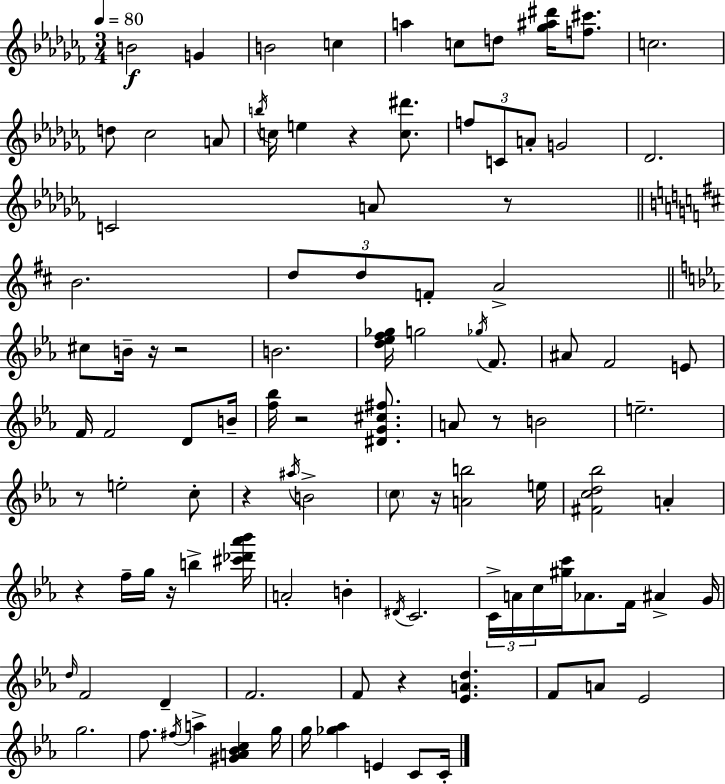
B4/h G4/q B4/h C5/q A5/q C5/e D5/e [Gb5,A#5,D#6]/s [F5,C#6]/e. C5/h. D5/e Cb5/h A4/e {B5/s} C5/s E5/q R/q [C5,D#6]/e. 3(F5/e C4/e A4/e) G4/h Db4/h. C4/h A4/e R/e B4/h. 3(D5/e D5/e F4/e) A4/h C#5/e B4/s R/s R/h B4/h. [D5,Eb5,F5,Gb5]/s G5/h {Gb5/s} F4/e. A#4/e F4/h E4/e F4/s F4/h D4/e B4/s [F5,Bb5]/s R/h [D#4,G4,C#5,F#5]/e. A4/e R/e B4/h E5/h. R/e E5/h C5/e R/q {A#5/s} B4/h C5/e R/s [A4,B5]/h E5/s [F#4,C5,D5,Bb5]/h A4/q R/q F5/s G5/s R/s B5/q [C#6,Db6,Ab6,Bb6]/s A4/h B4/q {D#4/s} C4/h. 3(C4/s A4/s C5/s) [G#5,C6]/s Ab4/e. F4/s A#4/q G4/s {D5/s} F4/h D4/q F4/h. F4/e R/q [Eb4,A4,D5]/q. F4/e A4/e Eb4/h G5/h. F5/e. {F#5/s} A5/q [G#4,A4,Bb4,C5]/q G5/s G5/s [Gb5,Ab5]/q E4/q C4/e C4/s